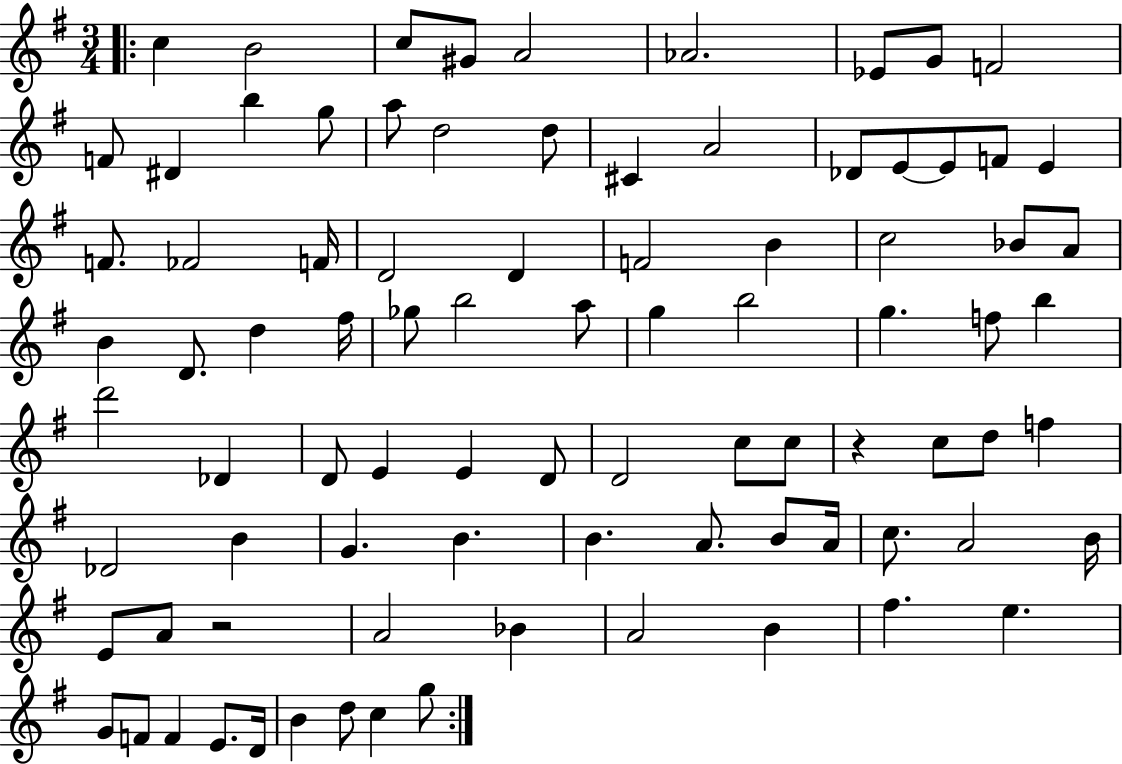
{
  \clef treble
  \numericTimeSignature
  \time 3/4
  \key g \major
  \repeat volta 2 { \bar ".|:" c''4 b'2 | c''8 gis'8 a'2 | aes'2. | ees'8 g'8 f'2 | \break f'8 dis'4 b''4 g''8 | a''8 d''2 d''8 | cis'4 a'2 | des'8 e'8~ e'8 f'8 e'4 | \break f'8. fes'2 f'16 | d'2 d'4 | f'2 b'4 | c''2 bes'8 a'8 | \break b'4 d'8. d''4 fis''16 | ges''8 b''2 a''8 | g''4 b''2 | g''4. f''8 b''4 | \break d'''2 des'4 | d'8 e'4 e'4 d'8 | d'2 c''8 c''8 | r4 c''8 d''8 f''4 | \break des'2 b'4 | g'4. b'4. | b'4. a'8. b'8 a'16 | c''8. a'2 b'16 | \break e'8 a'8 r2 | a'2 bes'4 | a'2 b'4 | fis''4. e''4. | \break g'8 f'8 f'4 e'8. d'16 | b'4 d''8 c''4 g''8 | }
}